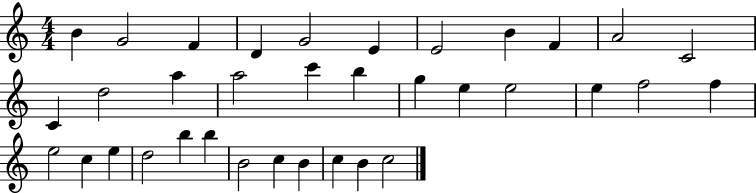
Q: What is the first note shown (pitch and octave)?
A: B4